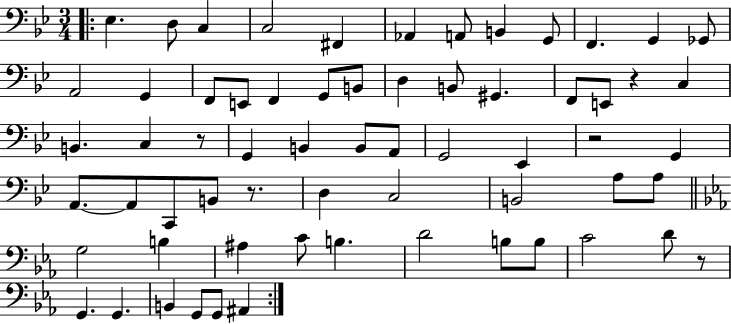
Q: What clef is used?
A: bass